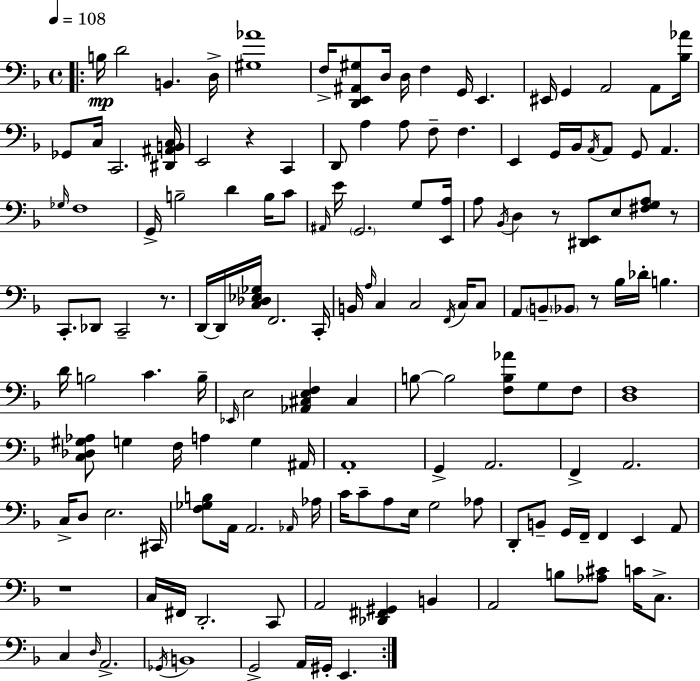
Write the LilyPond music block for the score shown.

{
  \clef bass
  \time 4/4
  \defaultTimeSignature
  \key d \minor
  \tempo 4 = 108
  \repeat volta 2 { \bar ".|:" b16\mp d'2 b,4. d16-> | <gis aes'>1 | f16-> <d, e, ais, gis>8 d16 d16 f4 g,16 e,4. | eis,16 g,4 a,2 a,8 <bes aes'>16 | \break ges,8 c16 c,2. <dis, ais, b, c>16 | e,2 r4 c,4 | d,8 a4 a8 f8-- f4. | e,4 g,16 bes,16 \acciaccatura { a,16 } a,8 g,8 a,4. | \break \grace { ges16 } f1 | g,16-> b2-- d'4 b16 c'8 | \grace { ais,16 } e'16 \parenthesize g,2. g8 <e, a>16 | a8 \acciaccatura { bes,16 } d4 r8 <dis, e,>8 e8 <fis g a>8 r8 | \break c,8.-. des,8 c,2-- r8. | d,16~ d,16 <c des ees ges>16 f,2. c,16-. | b,16 \grace { a16 } c4 c2 \acciaccatura { f,16 } c16 c8 | a,8 \parenthesize b,8-- \parenthesize bes,8 r8 bes16 des'16-. b4. | \break d'16 b2 c'4. b16-- | \grace { ees,16 } e2 <aes, cis e f>4 cis4 | b8~ b2 <f b aes'>8 g8 f8 | <d f>1 | \break <c des gis aes>8 g4 f16 a4 g4 ais,16 | a,1-. | g,4-> a,2. | f,4-> a,2. | \break c16-> d8 e2. cis,16 | <f ges b>8 a,16 a,2. \grace { aes,16 } aes16 | c'16 c'8-- a8 e16 g2 aes8 | d,8-. b,8-- g,16 f,16-- f,4 e,4 a,8 | \break r1 | c16 fis,16 d,2.-. c,8 | a,2 <des, fis, gis,>4 b,4 | a,2 b8 <aes cis'>8 c'16 c8.-> | \break c4 \grace { d16 } a,2.-> | \acciaccatura { ges,16 } b,1 | g,2-> a,16 gis,16-. e,4. | }
}